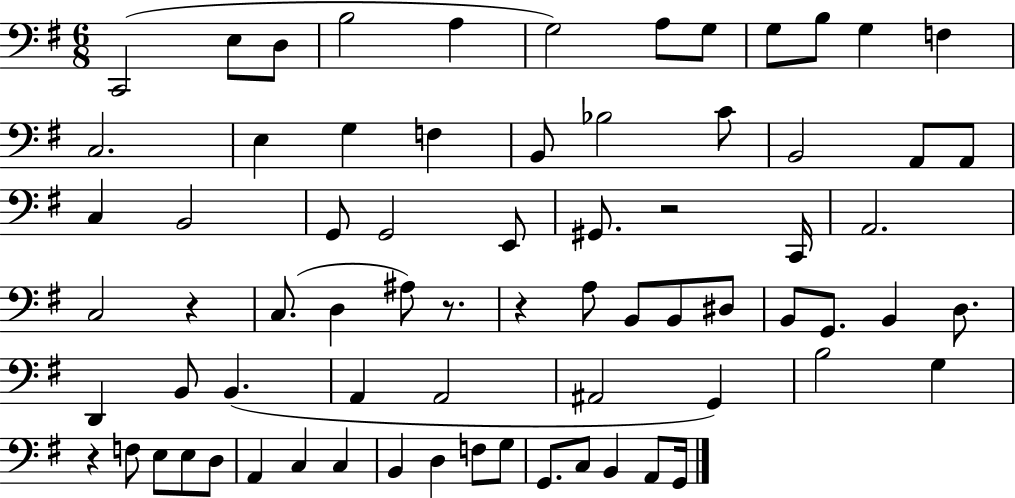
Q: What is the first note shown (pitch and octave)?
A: C2